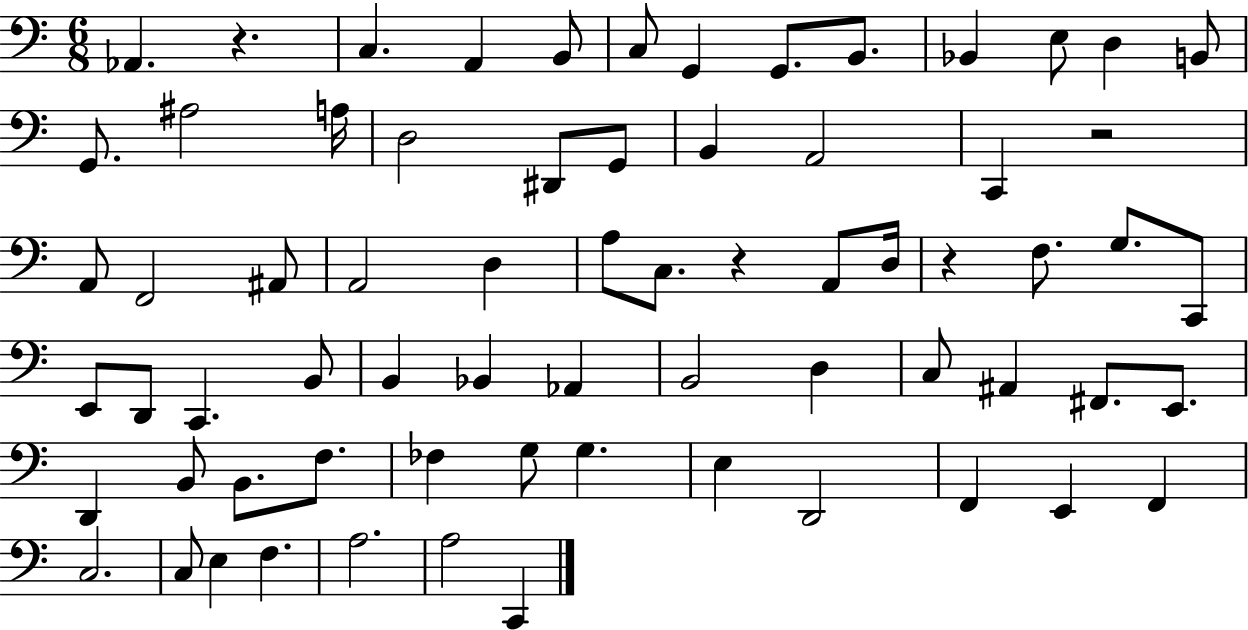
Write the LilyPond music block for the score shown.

{
  \clef bass
  \numericTimeSignature
  \time 6/8
  \key c \major
  aes,4. r4. | c4. a,4 b,8 | c8 g,4 g,8. b,8. | bes,4 e8 d4 b,8 | \break g,8. ais2 a16 | d2 dis,8 g,8 | b,4 a,2 | c,4 r2 | \break a,8 f,2 ais,8 | a,2 d4 | a8 c8. r4 a,8 d16 | r4 f8. g8. c,8 | \break e,8 d,8 c,4. b,8 | b,4 bes,4 aes,4 | b,2 d4 | c8 ais,4 fis,8. e,8. | \break d,4 b,8 b,8. f8. | fes4 g8 g4. | e4 d,2 | f,4 e,4 f,4 | \break c2. | c8 e4 f4. | a2. | a2 c,4 | \break \bar "|."
}